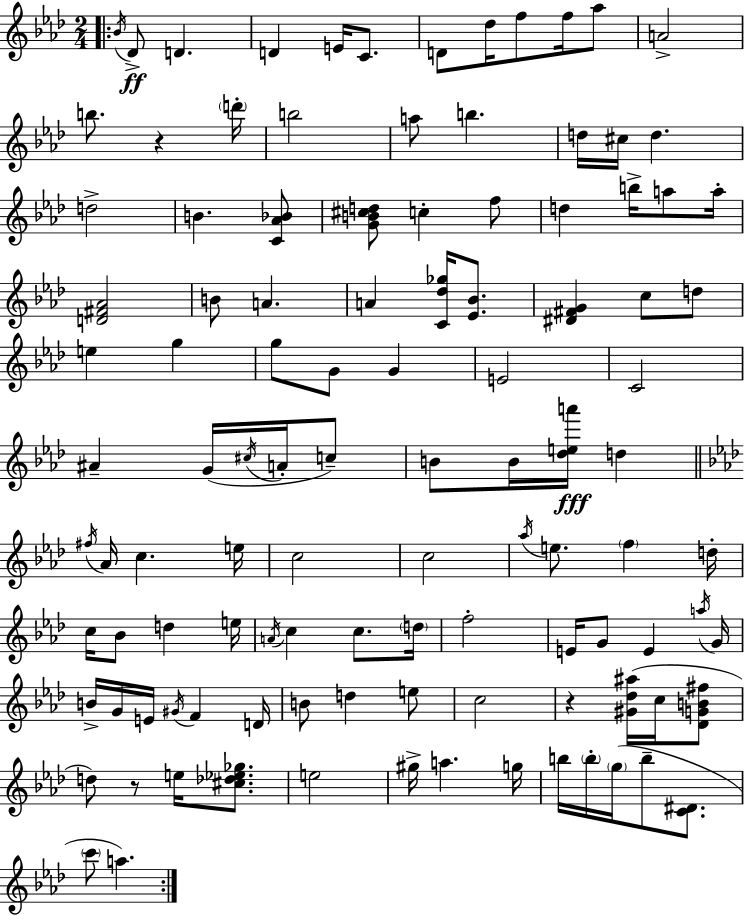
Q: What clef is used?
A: treble